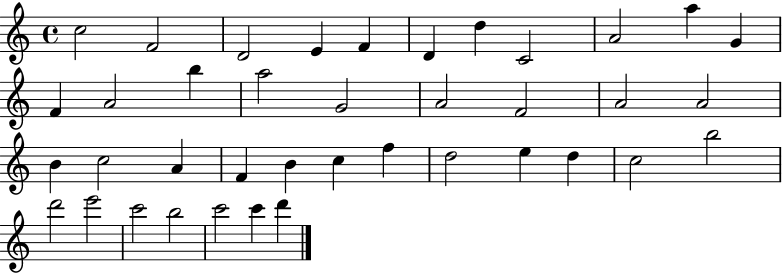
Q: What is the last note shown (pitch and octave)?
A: D6